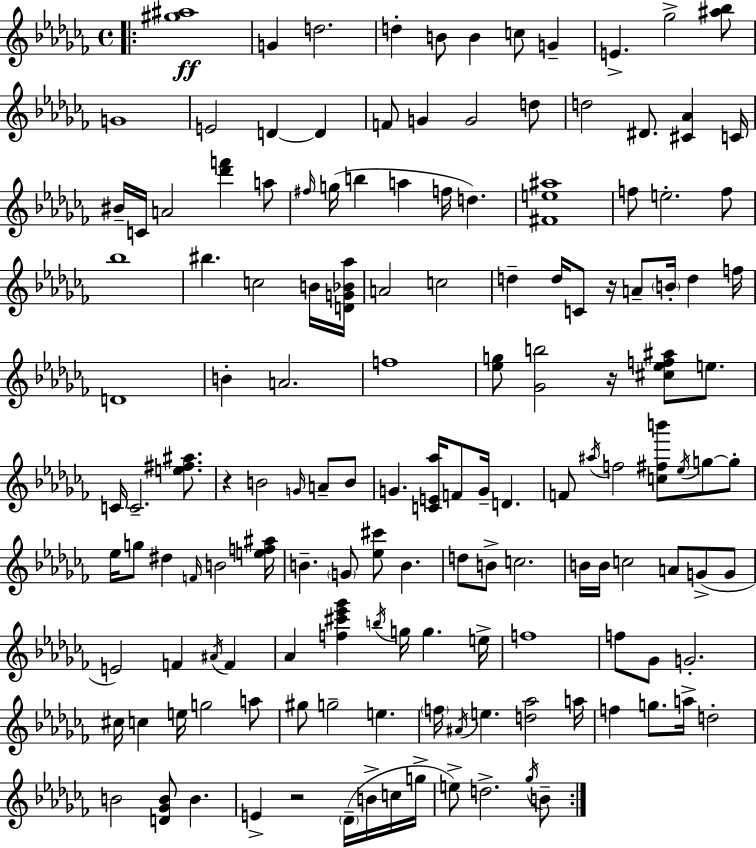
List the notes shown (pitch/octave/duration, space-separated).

[G#5,A#5]/w G4/q D5/h. D5/q B4/e B4/q C5/e G4/q E4/q. Gb5/h [A#5,Bb5]/e G4/w E4/h D4/q D4/q F4/e G4/q G4/h D5/e D5/h D#4/e. [C#4,Ab4]/q C4/s B#4/s C4/s A4/h [Db6,F6]/q A5/e {F#5/s} G5/s B5/q A5/q F5/s D5/q. [F#4,E5,A#5]/w F5/e E5/h. F5/e Bb5/w B#5/q. C5/h B4/s [D4,G4,Bb4,Ab5]/s A4/h C5/h D5/q D5/s C4/e R/s A4/e B4/s D5/q F5/s D4/w B4/q A4/h. F5/w [Eb5,G5]/e [Gb4,B5]/h R/s [C#5,Eb5,F5,A#5]/e E5/e. C4/s C4/h. [E5,F#5,A#5]/e. R/q B4/h {G4/s} A4/e B4/e G4/q. [C4,E4,Ab5]/s F4/e G4/s D4/q. F4/e {A#5/s} F5/h [C5,F#5,B6]/e {Eb5/s} G5/e G5/e Eb5/s G5/e D#5/q {F4/s} B4/h [E5,F5,A#5]/s B4/q. G4/e [Eb5,C#6]/e B4/q. D5/e B4/e C5/h. B4/s B4/s C5/h A4/e G4/e G4/e E4/h F4/q {A#4/s} F4/q Ab4/q [F5,C#6,Eb6,Gb6]/q {B5/s} G5/s G5/q. E5/s F5/w F5/e Gb4/e G4/h. C#5/s C5/q E5/s G5/h A5/e G#5/e G5/h E5/q. F5/s {A#4/s} E5/q. [D5,Ab5]/h A5/s F5/q G5/e. A5/s D5/h B4/h [D4,Gb4,B4]/e B4/q. E4/q R/h Db4/s B4/s C5/s G5/s E5/e D5/h. {Gb5/s} B4/e